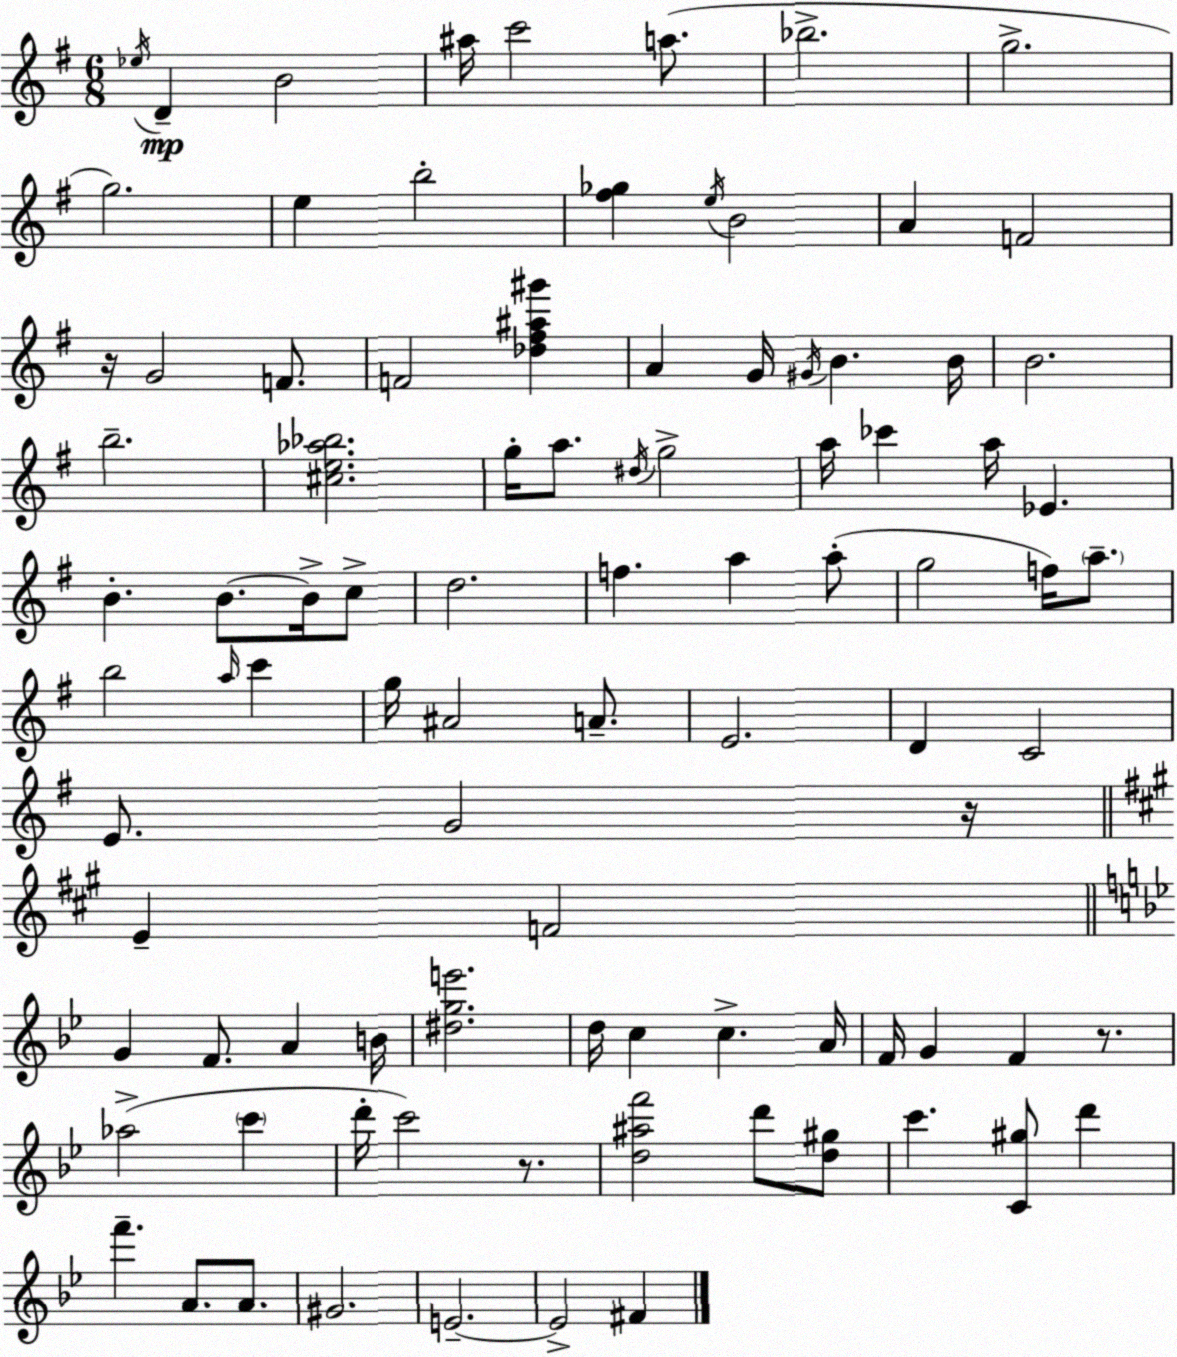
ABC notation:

X:1
T:
M:6/8
L:1/8
K:G
{/_e/2} !mp!!tenuto!D2 B4 | ^a/2 c'4 (=a3/2 | !accent!_b6 | !accent!g6 |
g6) | e2 .b4 | [f_g]2 {/e/2} B4 | A2 =F4 |
z/2 G4 =F3/2 | =F4 [_d^f^a^g']2 | A2 G/2 {/^G/2} B3 B/2 | B6 |
!tenuto!b6 | [^ce_a_b]6 | .g/2 a3/2 {/^d/2} !accent!g4 | a/2 _c'2 a/2 _E3 |
.B3 B3/2- !accent!B/2 !accent!c | d6 | =f3 a2 (.a | g4 =f/2) !tenuto!a3/2 |
b4 {a/2} c'2 | g/2 ^A4 !tenuto!=A3/2 | E6 | D2 C4 |
E3/2 G4 z/2 ||
K:A
!tenuto!E2 =F4 ||
K:Gm
G2 F3/2 A2 =B/2 | [^dg=e']6 | d/2 c2 !accent!c3 A/2 | F/2 G2 F2 z3/2 |
(!accent!_a4 c'2 | .d'/2 c'4) z3/2 | [d^af']4 d' [d^g] | c'3 [C^g] d'2 |
!tenuto!f'3 A3/2 A3/2 | ^G6 | !tenuto!=E6- | !accent!=E4 ^F2 |]